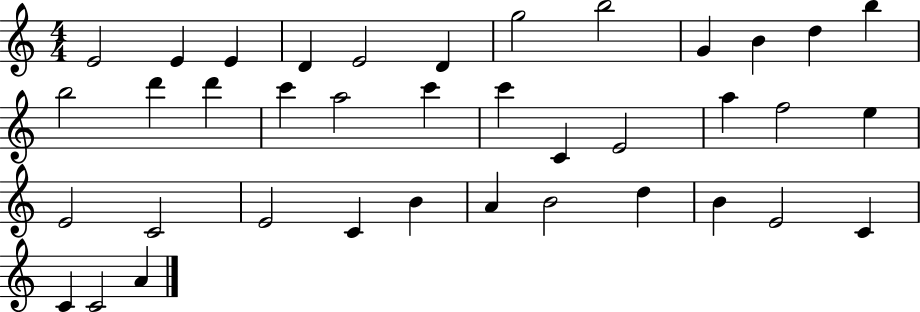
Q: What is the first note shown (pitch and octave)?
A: E4